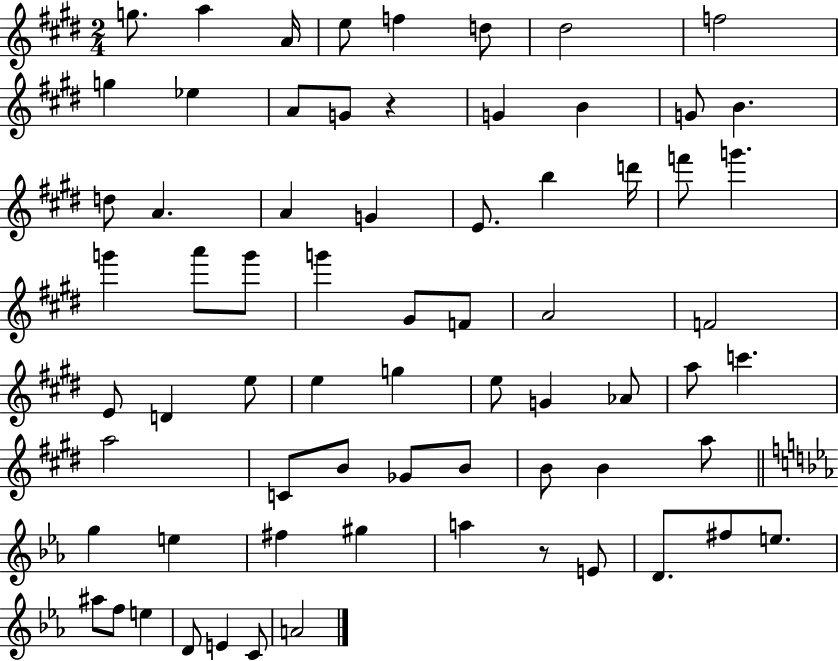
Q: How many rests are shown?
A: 2